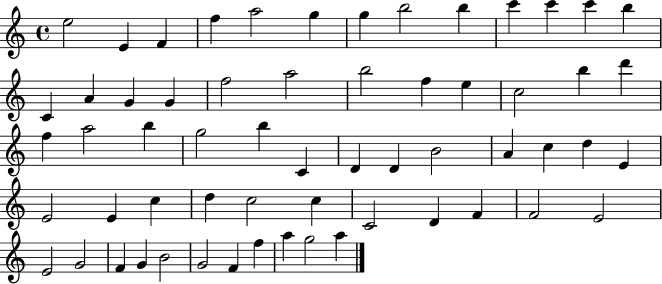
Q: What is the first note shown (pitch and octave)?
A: E5